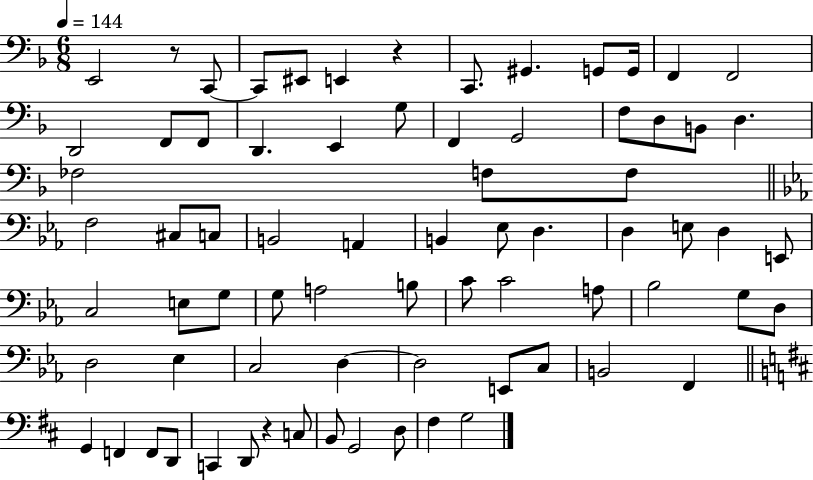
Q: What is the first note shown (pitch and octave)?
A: E2